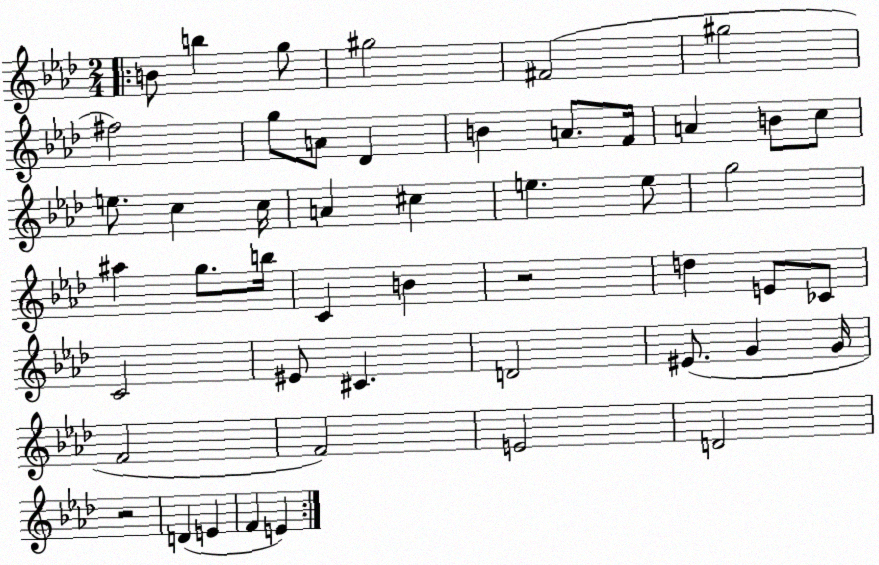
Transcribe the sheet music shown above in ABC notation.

X:1
T:
M:2/4
L:1/8
K:Ab
|: =B =b2 g | ^g4 | (^F4 | ^g4 |
^f4) | g =A D2 | =B2 =A3/2 F/2 | =A2 =B c |
=e3/2 c2 c/2 | =A2 ^c2 | =e3 =e | g4 |
^a2 g3/2 =b/2 | C2 =B2 | z4 | =d2 =E _C |
C4 | ^E ^C3 | =D4 | (^E3/2 G2 G/2 |
F4 | F4) | =E4 | =D4 |
z4 | (=D2 =E2 | F2 =E2) :|